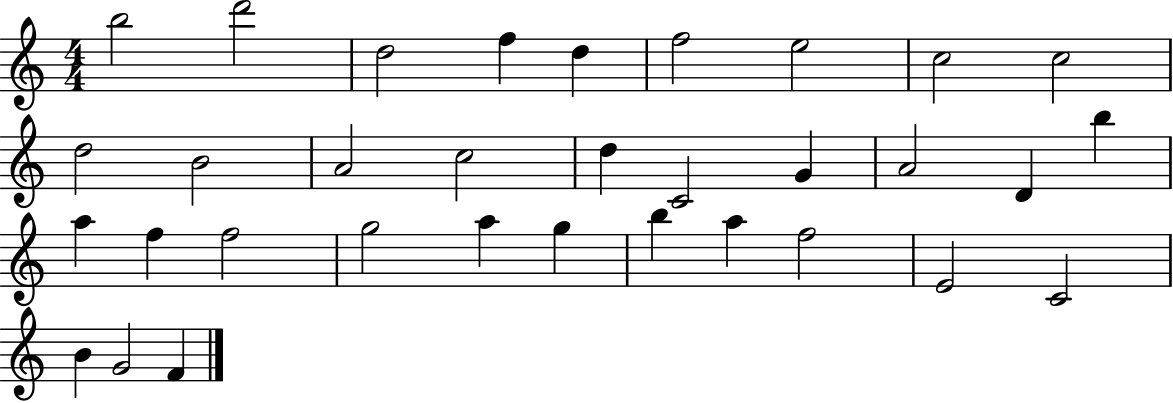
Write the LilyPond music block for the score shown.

{
  \clef treble
  \numericTimeSignature
  \time 4/4
  \key c \major
  b''2 d'''2 | d''2 f''4 d''4 | f''2 e''2 | c''2 c''2 | \break d''2 b'2 | a'2 c''2 | d''4 c'2 g'4 | a'2 d'4 b''4 | \break a''4 f''4 f''2 | g''2 a''4 g''4 | b''4 a''4 f''2 | e'2 c'2 | \break b'4 g'2 f'4 | \bar "|."
}